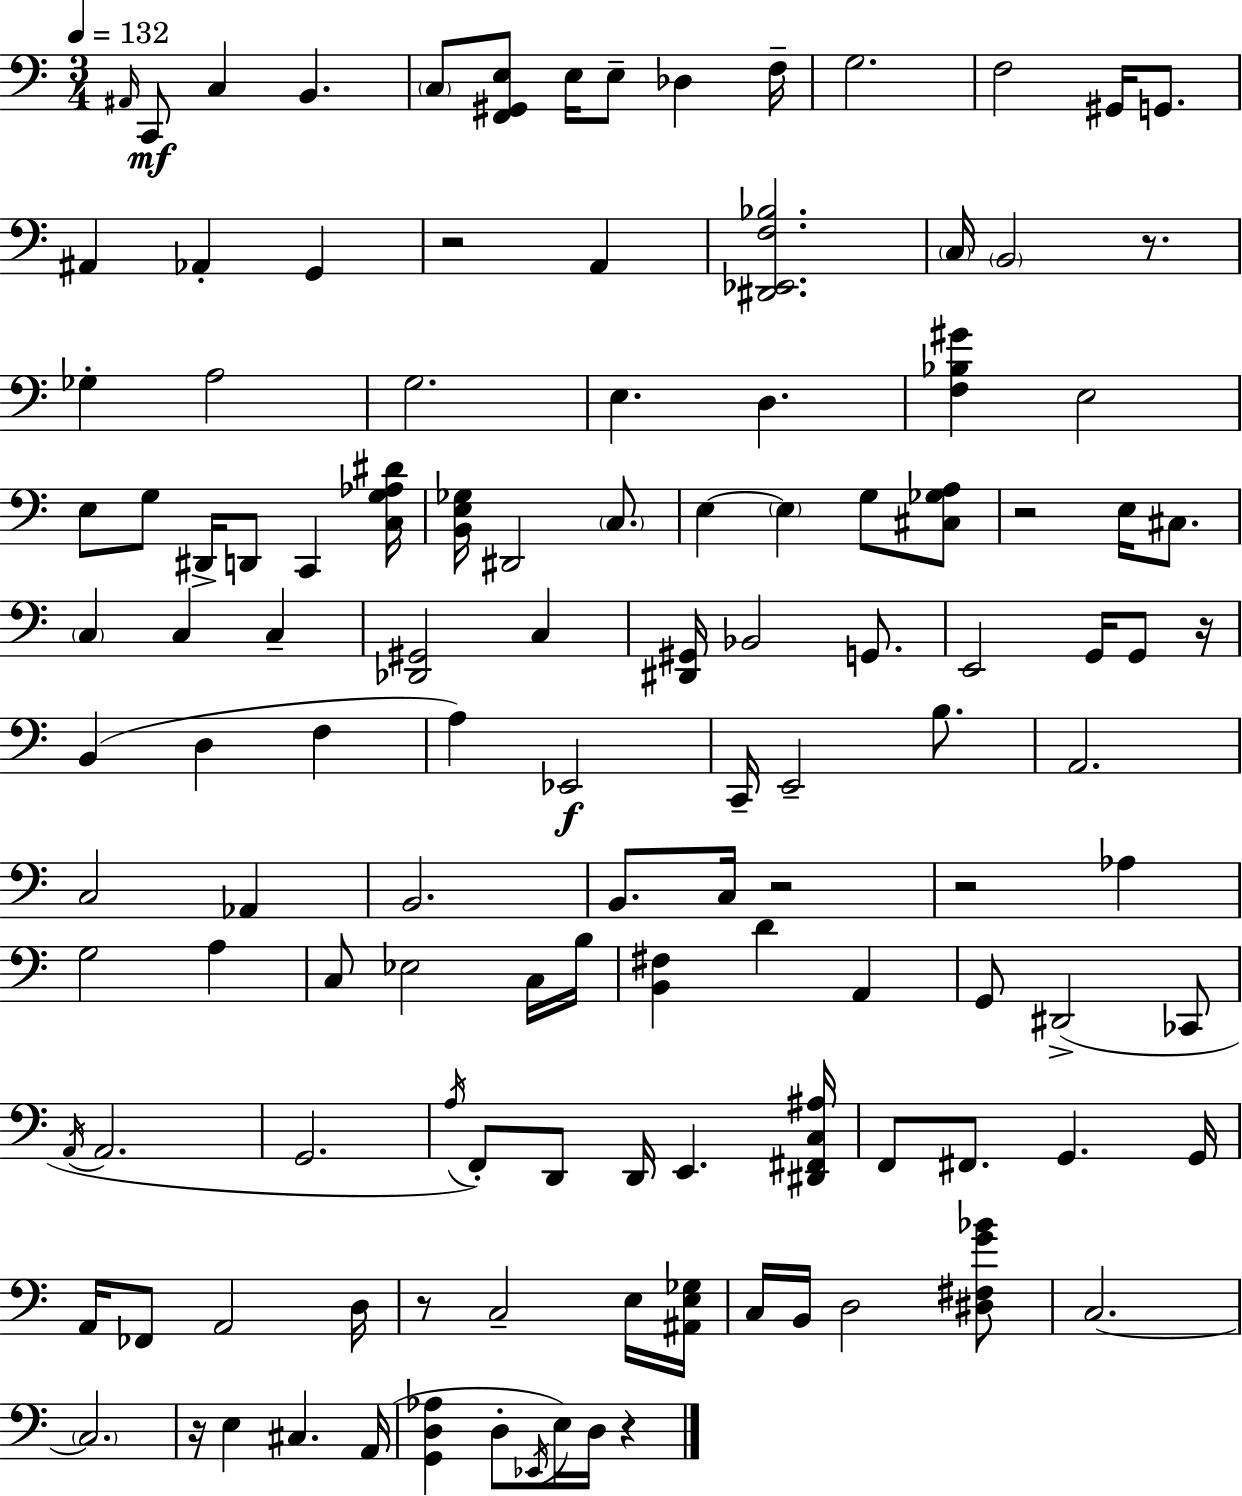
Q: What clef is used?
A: bass